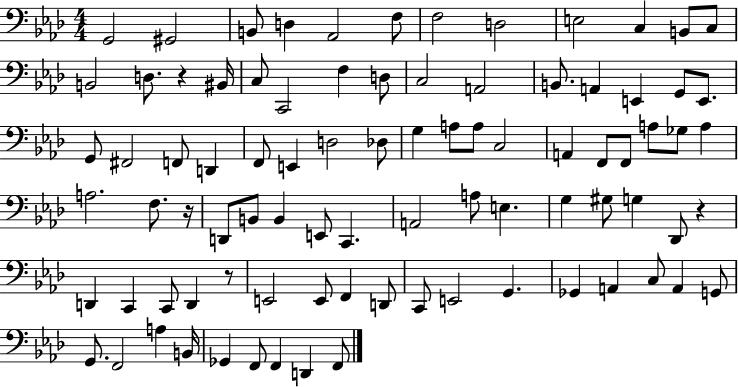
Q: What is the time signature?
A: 4/4